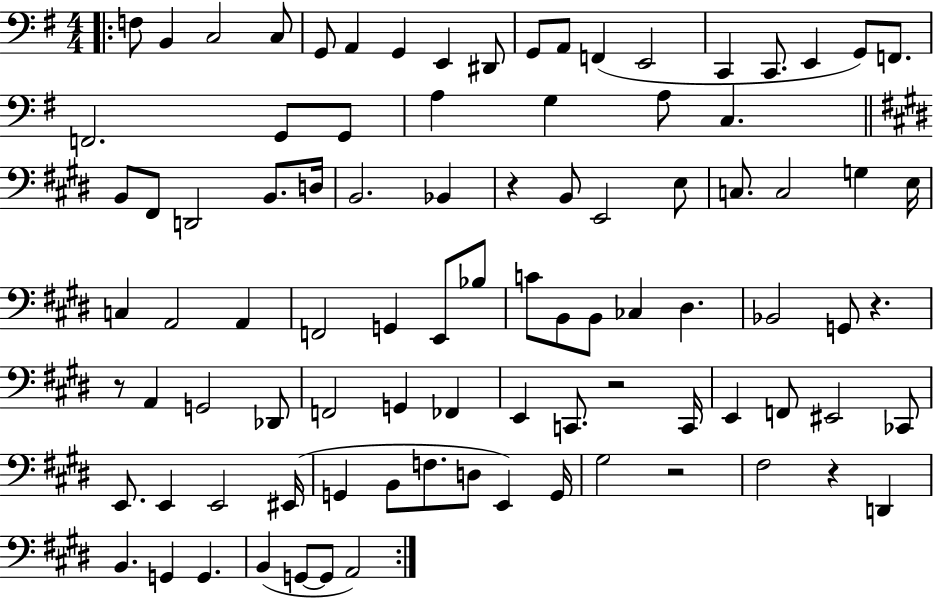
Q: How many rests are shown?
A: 6